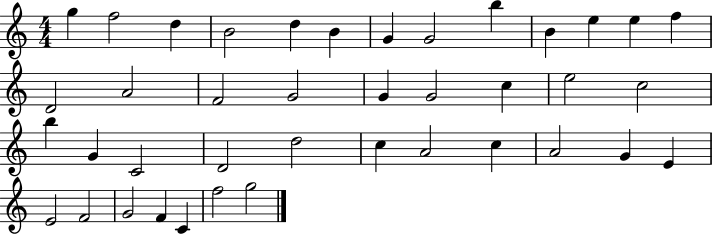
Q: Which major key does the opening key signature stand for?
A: C major